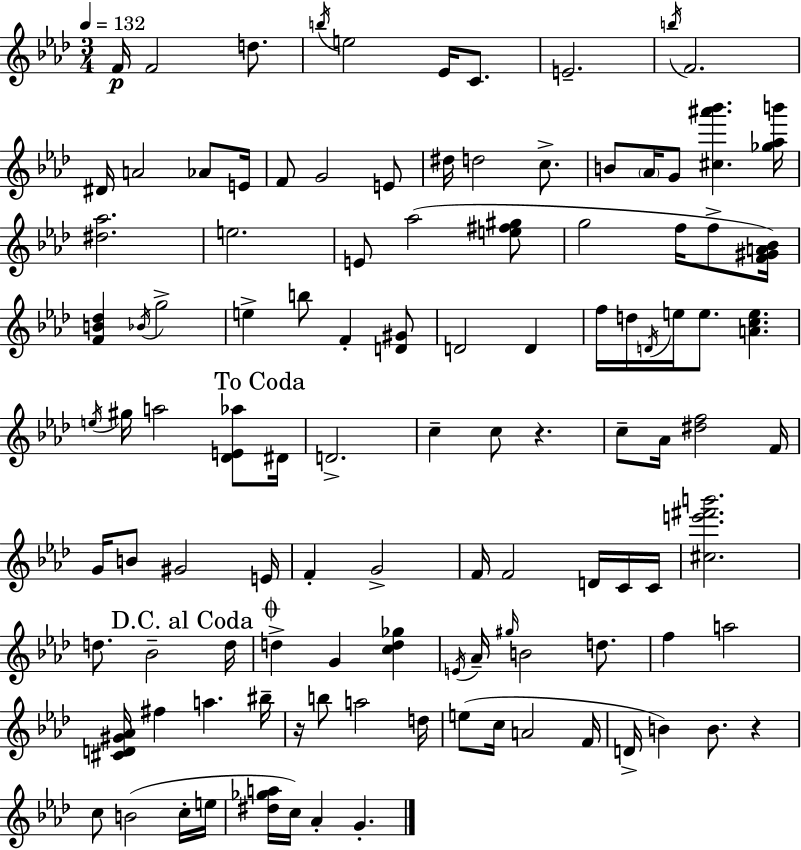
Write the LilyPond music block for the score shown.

{
  \clef treble
  \numericTimeSignature
  \time 3/4
  \key aes \major
  \tempo 4 = 132
  f'16\p f'2 d''8. | \acciaccatura { b''16 } e''2 ees'16 c'8. | e'2.-- | \acciaccatura { b''16 } f'2. | \break dis'16 a'2 aes'8 e'16 | f'8 g'2 e'8 | dis''16 d''2 c''8.-> | b'8 \parenthesize aes'16 g'8 <cis'' ais''' bes'''>4. <ges'' aes'' b'''>16 | \break <dis'' aes''>2. | e''2. | e'8 aes''2( <e'' fis'' gis''>8 | g''2 f''16 f''8-> <f' gis' a' bes'>16) | \break <f' b' des''>4 \acciaccatura { bes'16 } g''2-> | e''4-> b''8 f'4-. <d' gis'>8 | d'2 d'4 | f''16 d''16 \acciaccatura { d'16 } e''16 e''8. <a' c'' e''>4. | \break \acciaccatura { e''16 } gis''16 a''2 <des' e' aes''>8 dis'16 | \once \override Score.RehearsalMark.break-visibility = #begin-of-line-invisible \once \override Score.RehearsalMark.self-alignment-X = #RIGHT \mark "To Coda" d'2.-> | c''4-- c''8 r4. | c''8-- aes'16 <dis'' f''>2 f'16 | \break g'16 b'8 gis'2 e'16 | f'4-. g'2-> | f'16 f'2 d'16 c'16 c'16 | <cis'' e''' fis''' b'''>2. | \break d''8. bes'2-- d''16 | \once \override Score.RehearsalMark.break-visibility = #begin-of-line-invisible \once \override Score.RehearsalMark.self-alignment-X = #RIGHT \mark "D.C. al Coda" <>^\markup { \musicglyph "scripts.coda" } d''4-> g'4 <c'' d'' ges''>4 | \acciaccatura { e'16 } aes'16-- \grace { gis''16 } b'2 d''8. | f''4 a''2 | \break <cis' d' gis' aes'>16 fis''4 a''4. bis''16-- | r16 b''8 a''2 d''16 | e''8( c''16 a'2 f'16 | d'16-> b'4) b'8. r4 | \break c''8 b'2( c''16-. e''16 | <dis'' ges'' a''>16 c''16) aes'4-. g'4.-. | \bar "|."
}